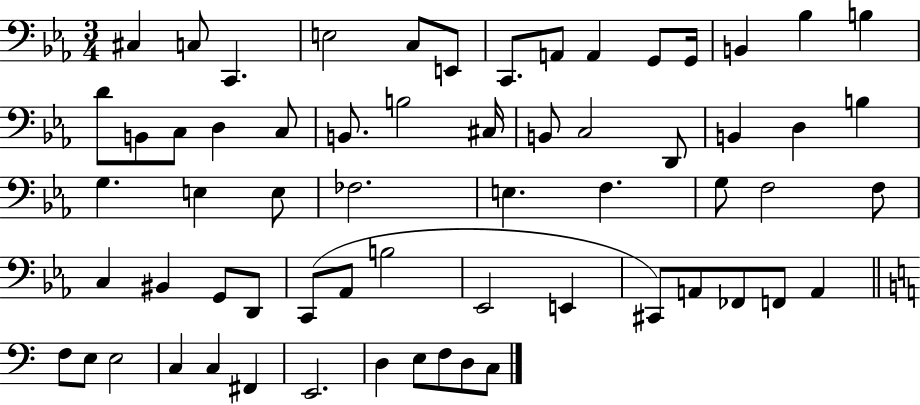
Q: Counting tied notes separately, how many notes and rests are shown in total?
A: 63